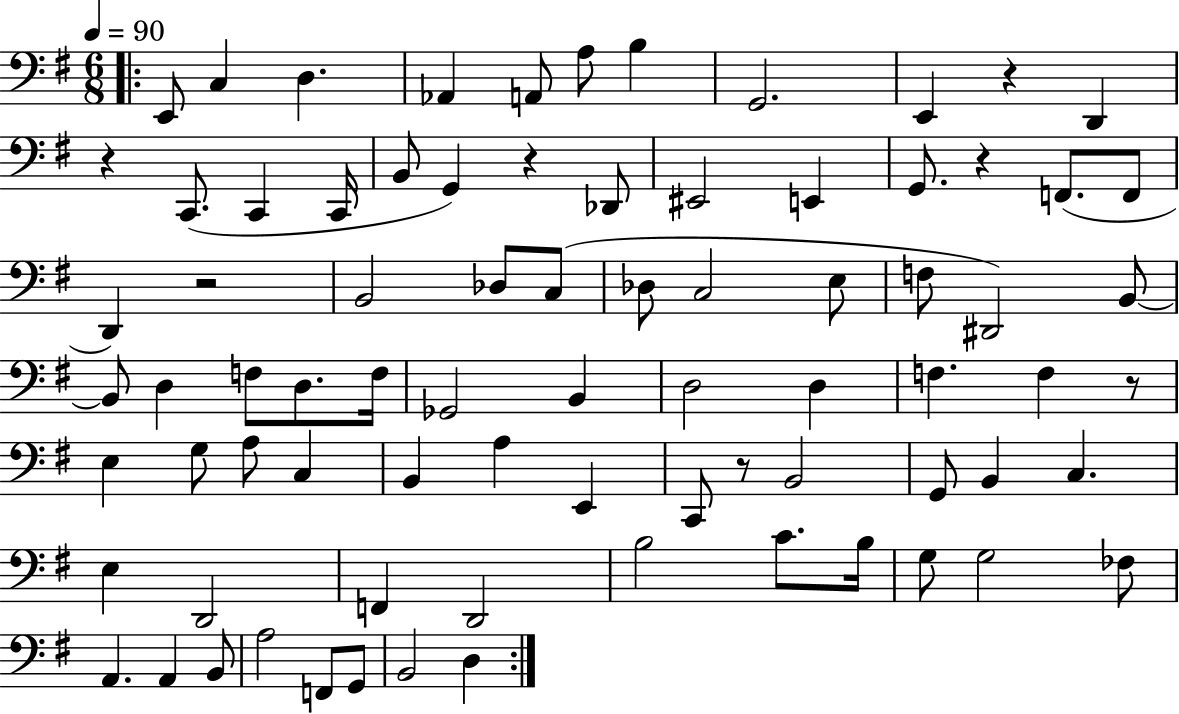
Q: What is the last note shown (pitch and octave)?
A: D3